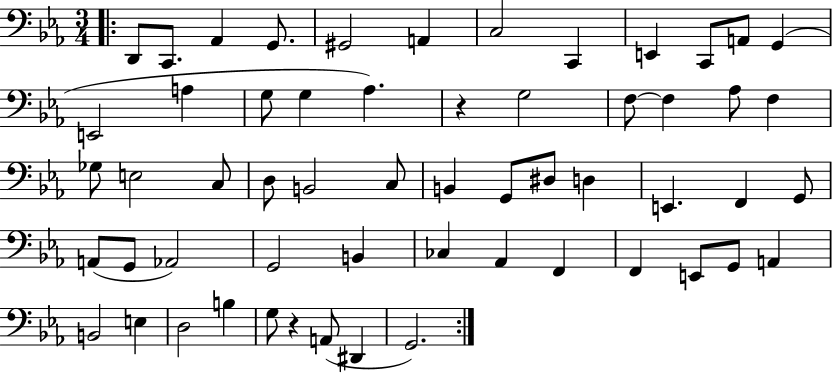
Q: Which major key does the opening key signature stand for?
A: Eb major